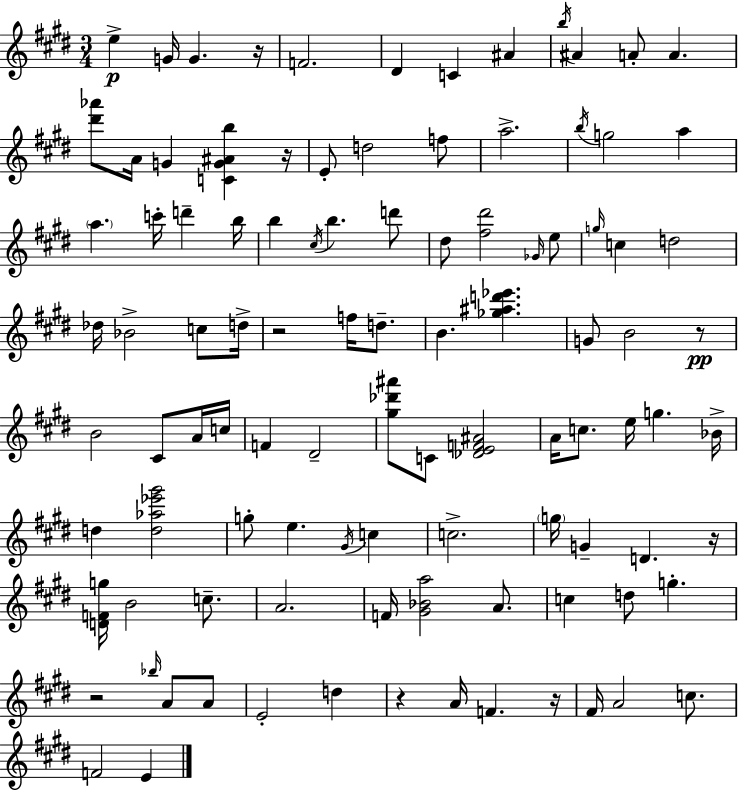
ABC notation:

X:1
T:
M:3/4
L:1/8
K:E
!p!!accent!e2 =G/2 =G3 z/2 | =F6 | D2 =C2 ^A2 | {/b/2} ^A2 .=A =A3 |
[d'_a'] =A/2 =G2 [=C=G^Ab]2 z/2 | .E =d4 =f | !accent!a6 | {/b/2} =g4 a2 |
a3 .=c'/2 !tenuto!=d'2 b/2 | b2 {/c/2} b3 =d' | d [fd']4 {_G/2} e | {=g/2} =c2 =d4 |
_d/2 !accent!_B4 =c !accent!=d/2 | z4 =f/2 !tenuto!=d3/2 | B3 [_g^a=d'_e']3 | =G B4 !pp!z |
B4 C A/2 =c/2 | =F2 !tenuto!D4 | [g_d'^a'] =C [_DE=F^A]4 | A/2 =c3/2 e/2 =g3 !accent!_B/2 |
=d2 [=d_a_e'g']4 | .=g e3 {/^G/2} =c2 | !accent!=c6 | =g/2 !tenuto!=G2 =D3 z/2 |
[=D=F=g]/2 B4 !tenuto!=c3/2 | A6 | =F/2 [G_Ba]4 A3/2 | =c2 =d .=g3 |
z4 {_b/2} A A | .E4 =d2 | z2 A/2 =F3 z/2 | F/2 A4 =c3/2 |
=F4 E2 |]